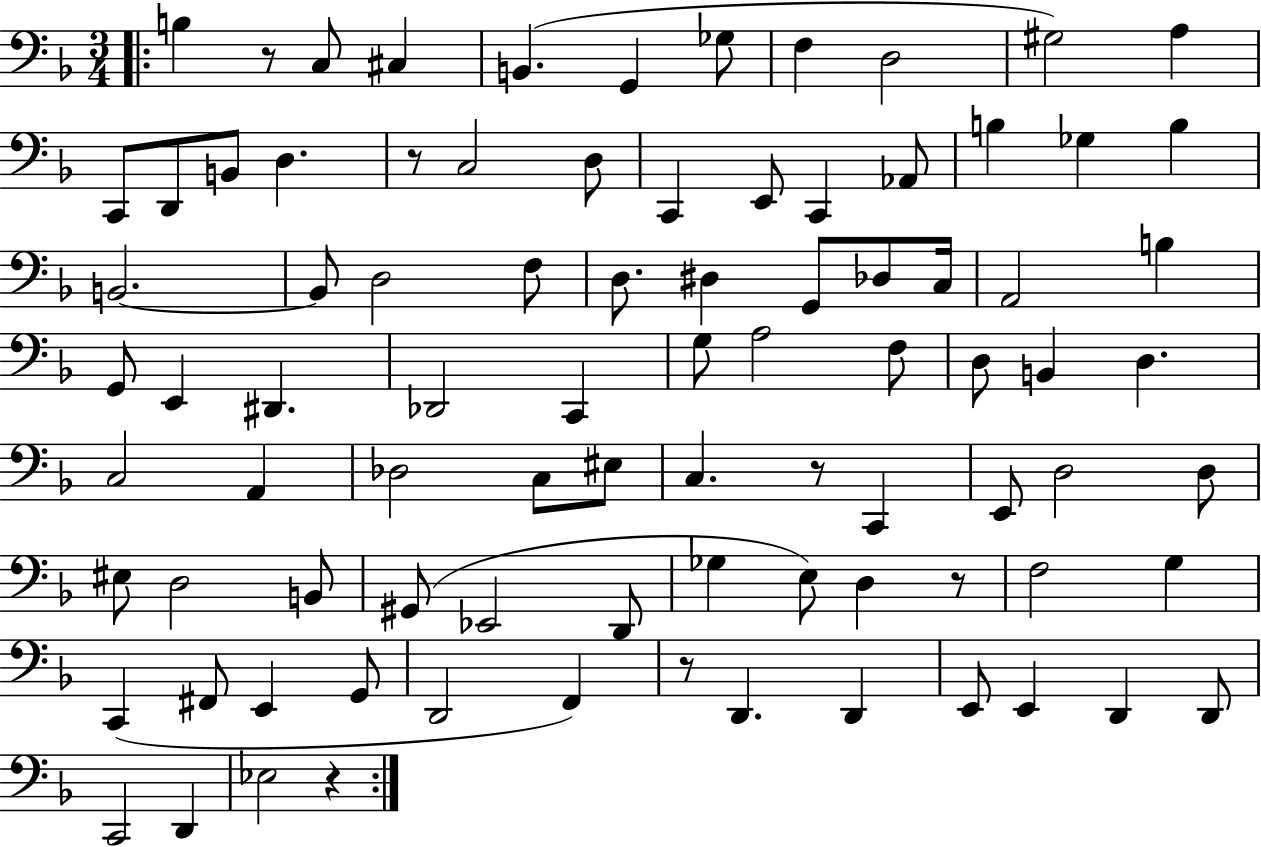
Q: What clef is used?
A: bass